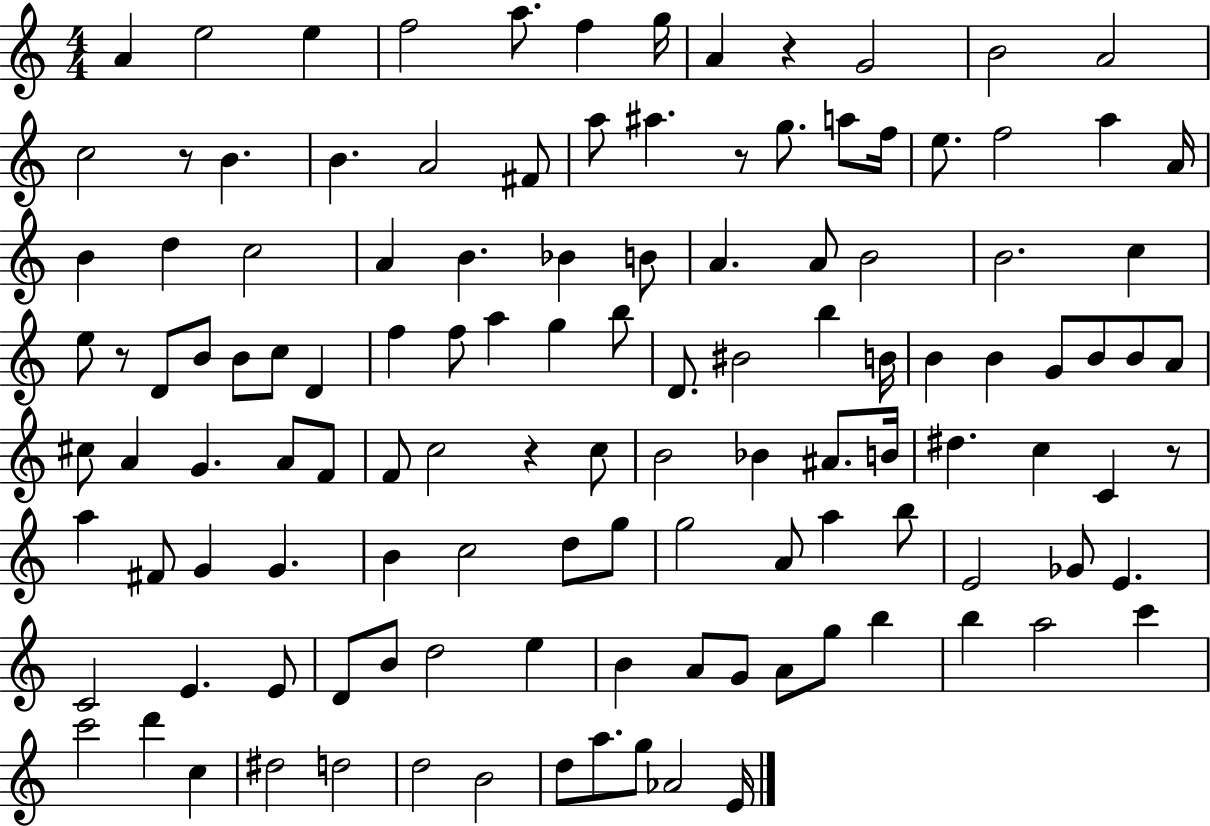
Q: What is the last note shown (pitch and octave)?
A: E4